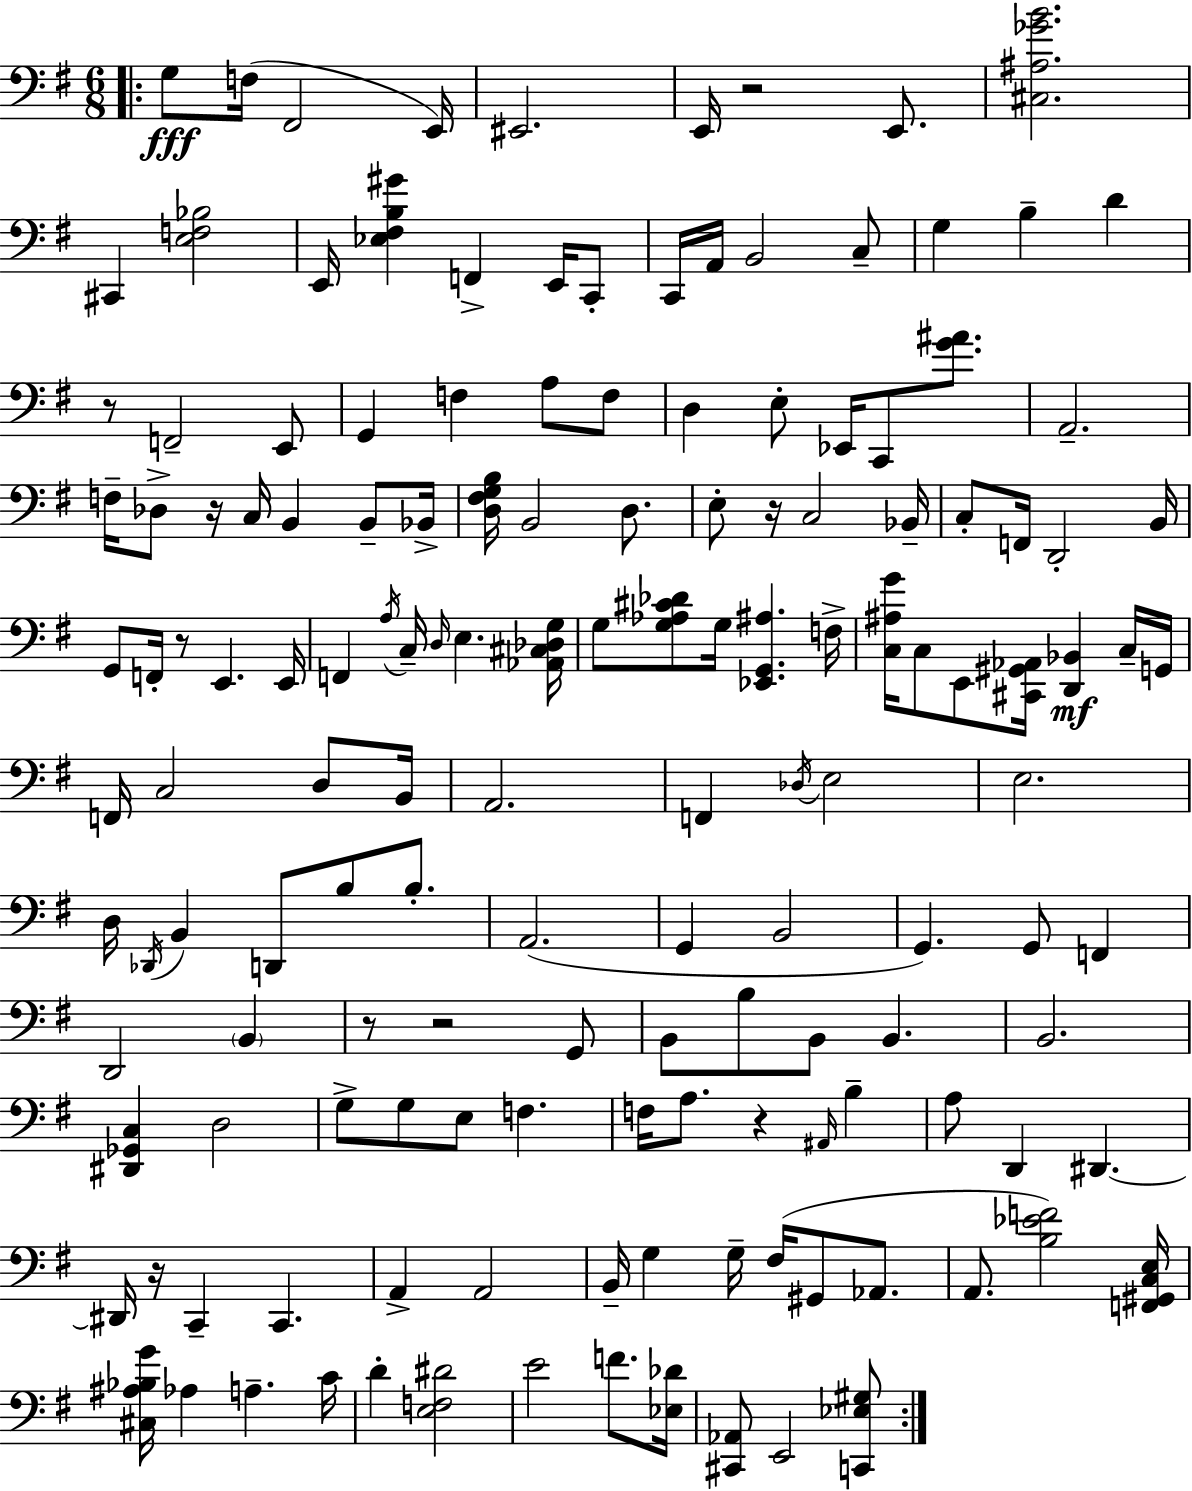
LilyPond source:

{
  \clef bass
  \numericTimeSignature
  \time 6/8
  \key e \minor
  \repeat volta 2 { \bar ".|:" g8\fff f16( fis,2 e,16) | eis,2. | e,16 r2 e,8. | <cis ais ges' b'>2. | \break cis,4 <e f bes>2 | e,16 <ees fis b gis'>4 f,4-> e,16 c,8-. | c,16 a,16 b,2 c8-- | g4 b4-- d'4 | \break r8 f,2-- e,8 | g,4 f4 a8 f8 | d4 e8-. ees,16 c,8 <g' ais'>8. | a,2.-- | \break f16-- des8-> r16 c16 b,4 b,8-- bes,16-> | <d fis g b>16 b,2 d8. | e8-. r16 c2 bes,16-- | c8-. f,16 d,2-. b,16 | \break g,8 f,16-. r8 e,4. e,16 | f,4 \acciaccatura { a16 } c16-- \grace { d16 } e4. <aes, cis des g>16 | g8 <g aes cis' des'>8 g16 <ees, g, ais>4. f16-> | <c ais g'>16 c8 e,8 <cis, gis, aes,>16 <d, bes,>4\mf c16-- g,16 | \break f,16 c2 d8 b,16 | a,2. | f,4 \acciaccatura { des16 } e2 | e2. | \break d16 \acciaccatura { des,16 } b,4 d,8 b8 b8.-. | a,2.( | g,4 b,2 | g,4.) g,8 f,4 | \break d,2 \parenthesize b,4 | r8 r2 g,8 | b,8 b8 b,8 b,4. | b,2. | \break <dis, ges, c>4 d2 | g8-> g8 e8 f4. | f16 a8. r4 \grace { ais,16 } b4-- | a8 d,4 dis,4.~ | \break dis,16 r16 c,4-- c,4. | a,4-> a,2 | b,16-- g4 g16-- fis16( gis,8 aes,8. | a,8. <b ees' f'>2) <f, gis, c e>16 | \break <cis ais bes g'>16 aes4 a4.-- c'16 | d'4-. <e f dis'>2 | e'2 f'8. <ees des'>16 | <cis, aes,>8 e,2 <c, ees gis>8 | \break }
}